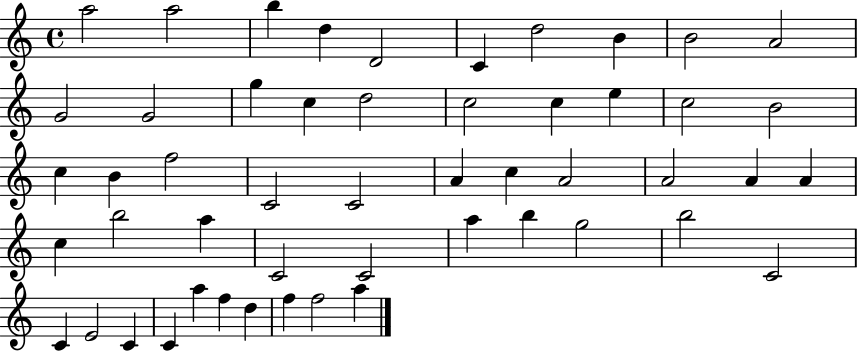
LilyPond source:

{
  \clef treble
  \time 4/4
  \defaultTimeSignature
  \key c \major
  a''2 a''2 | b''4 d''4 d'2 | c'4 d''2 b'4 | b'2 a'2 | \break g'2 g'2 | g''4 c''4 d''2 | c''2 c''4 e''4 | c''2 b'2 | \break c''4 b'4 f''2 | c'2 c'2 | a'4 c''4 a'2 | a'2 a'4 a'4 | \break c''4 b''2 a''4 | c'2 c'2 | a''4 b''4 g''2 | b''2 c'2 | \break c'4 e'2 c'4 | c'4 a''4 f''4 d''4 | f''4 f''2 a''4 | \bar "|."
}